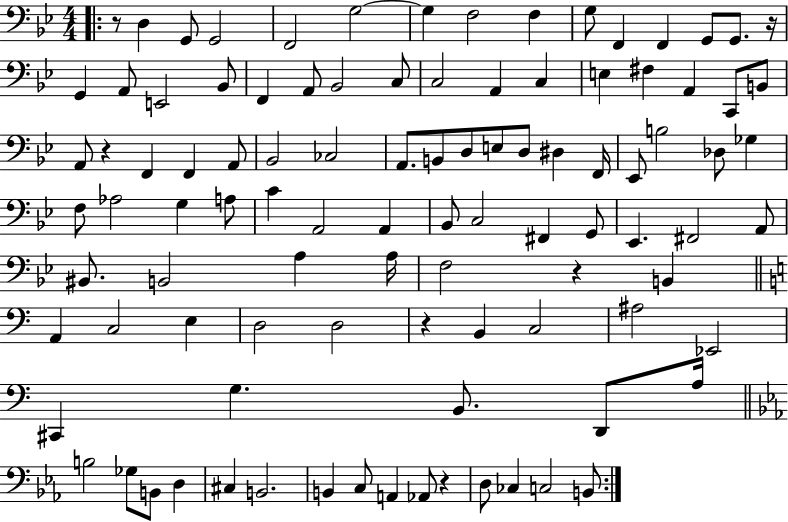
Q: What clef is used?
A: bass